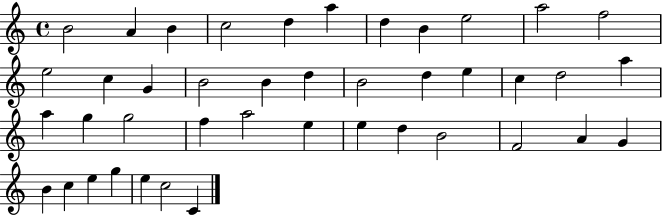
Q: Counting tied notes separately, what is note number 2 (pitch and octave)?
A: A4